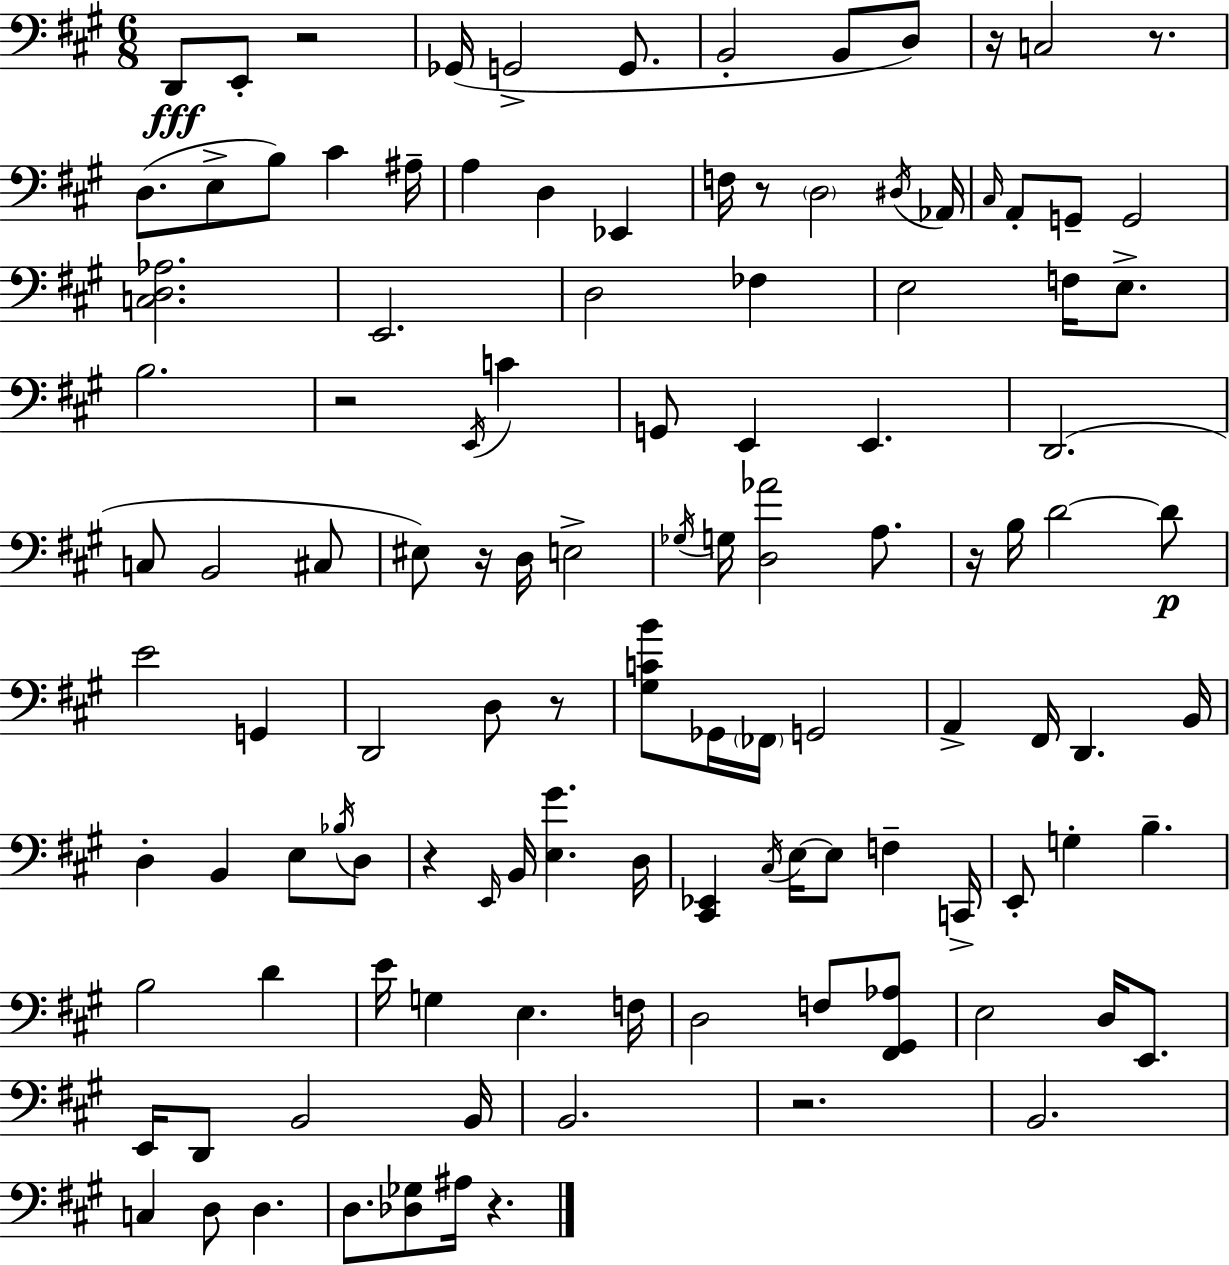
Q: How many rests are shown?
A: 11